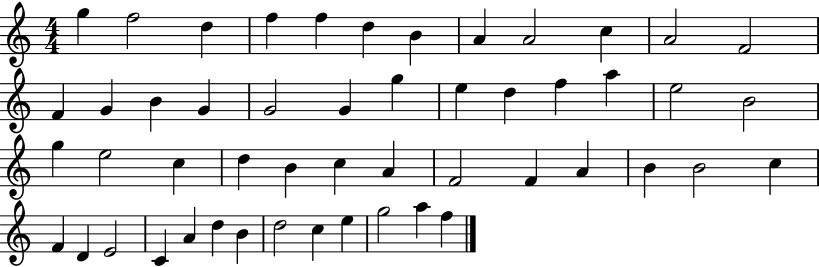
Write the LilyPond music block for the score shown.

{
  \clef treble
  \numericTimeSignature
  \time 4/4
  \key c \major
  g''4 f''2 d''4 | f''4 f''4 d''4 b'4 | a'4 a'2 c''4 | a'2 f'2 | \break f'4 g'4 b'4 g'4 | g'2 g'4 g''4 | e''4 d''4 f''4 a''4 | e''2 b'2 | \break g''4 e''2 c''4 | d''4 b'4 c''4 a'4 | f'2 f'4 a'4 | b'4 b'2 c''4 | \break f'4 d'4 e'2 | c'4 a'4 d''4 b'4 | d''2 c''4 e''4 | g''2 a''4 f''4 | \break \bar "|."
}